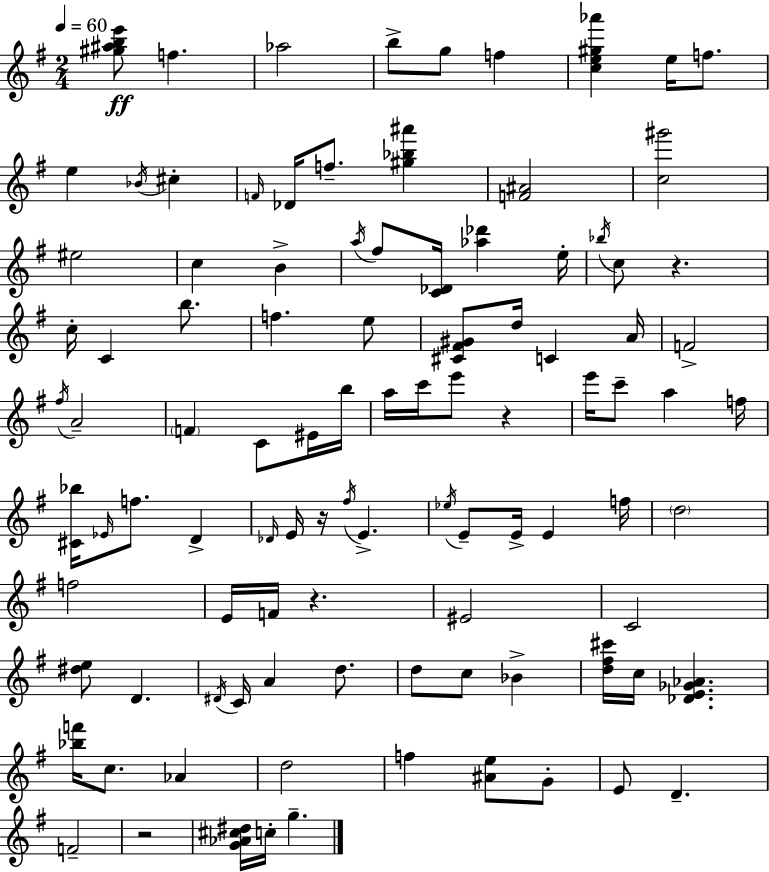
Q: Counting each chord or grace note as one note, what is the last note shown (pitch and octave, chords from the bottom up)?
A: G5